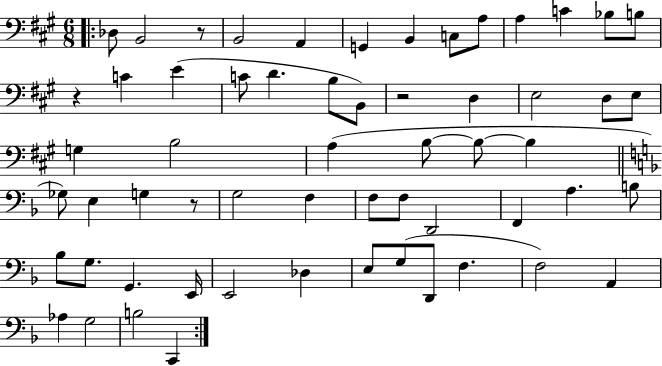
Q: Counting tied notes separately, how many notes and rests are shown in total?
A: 59